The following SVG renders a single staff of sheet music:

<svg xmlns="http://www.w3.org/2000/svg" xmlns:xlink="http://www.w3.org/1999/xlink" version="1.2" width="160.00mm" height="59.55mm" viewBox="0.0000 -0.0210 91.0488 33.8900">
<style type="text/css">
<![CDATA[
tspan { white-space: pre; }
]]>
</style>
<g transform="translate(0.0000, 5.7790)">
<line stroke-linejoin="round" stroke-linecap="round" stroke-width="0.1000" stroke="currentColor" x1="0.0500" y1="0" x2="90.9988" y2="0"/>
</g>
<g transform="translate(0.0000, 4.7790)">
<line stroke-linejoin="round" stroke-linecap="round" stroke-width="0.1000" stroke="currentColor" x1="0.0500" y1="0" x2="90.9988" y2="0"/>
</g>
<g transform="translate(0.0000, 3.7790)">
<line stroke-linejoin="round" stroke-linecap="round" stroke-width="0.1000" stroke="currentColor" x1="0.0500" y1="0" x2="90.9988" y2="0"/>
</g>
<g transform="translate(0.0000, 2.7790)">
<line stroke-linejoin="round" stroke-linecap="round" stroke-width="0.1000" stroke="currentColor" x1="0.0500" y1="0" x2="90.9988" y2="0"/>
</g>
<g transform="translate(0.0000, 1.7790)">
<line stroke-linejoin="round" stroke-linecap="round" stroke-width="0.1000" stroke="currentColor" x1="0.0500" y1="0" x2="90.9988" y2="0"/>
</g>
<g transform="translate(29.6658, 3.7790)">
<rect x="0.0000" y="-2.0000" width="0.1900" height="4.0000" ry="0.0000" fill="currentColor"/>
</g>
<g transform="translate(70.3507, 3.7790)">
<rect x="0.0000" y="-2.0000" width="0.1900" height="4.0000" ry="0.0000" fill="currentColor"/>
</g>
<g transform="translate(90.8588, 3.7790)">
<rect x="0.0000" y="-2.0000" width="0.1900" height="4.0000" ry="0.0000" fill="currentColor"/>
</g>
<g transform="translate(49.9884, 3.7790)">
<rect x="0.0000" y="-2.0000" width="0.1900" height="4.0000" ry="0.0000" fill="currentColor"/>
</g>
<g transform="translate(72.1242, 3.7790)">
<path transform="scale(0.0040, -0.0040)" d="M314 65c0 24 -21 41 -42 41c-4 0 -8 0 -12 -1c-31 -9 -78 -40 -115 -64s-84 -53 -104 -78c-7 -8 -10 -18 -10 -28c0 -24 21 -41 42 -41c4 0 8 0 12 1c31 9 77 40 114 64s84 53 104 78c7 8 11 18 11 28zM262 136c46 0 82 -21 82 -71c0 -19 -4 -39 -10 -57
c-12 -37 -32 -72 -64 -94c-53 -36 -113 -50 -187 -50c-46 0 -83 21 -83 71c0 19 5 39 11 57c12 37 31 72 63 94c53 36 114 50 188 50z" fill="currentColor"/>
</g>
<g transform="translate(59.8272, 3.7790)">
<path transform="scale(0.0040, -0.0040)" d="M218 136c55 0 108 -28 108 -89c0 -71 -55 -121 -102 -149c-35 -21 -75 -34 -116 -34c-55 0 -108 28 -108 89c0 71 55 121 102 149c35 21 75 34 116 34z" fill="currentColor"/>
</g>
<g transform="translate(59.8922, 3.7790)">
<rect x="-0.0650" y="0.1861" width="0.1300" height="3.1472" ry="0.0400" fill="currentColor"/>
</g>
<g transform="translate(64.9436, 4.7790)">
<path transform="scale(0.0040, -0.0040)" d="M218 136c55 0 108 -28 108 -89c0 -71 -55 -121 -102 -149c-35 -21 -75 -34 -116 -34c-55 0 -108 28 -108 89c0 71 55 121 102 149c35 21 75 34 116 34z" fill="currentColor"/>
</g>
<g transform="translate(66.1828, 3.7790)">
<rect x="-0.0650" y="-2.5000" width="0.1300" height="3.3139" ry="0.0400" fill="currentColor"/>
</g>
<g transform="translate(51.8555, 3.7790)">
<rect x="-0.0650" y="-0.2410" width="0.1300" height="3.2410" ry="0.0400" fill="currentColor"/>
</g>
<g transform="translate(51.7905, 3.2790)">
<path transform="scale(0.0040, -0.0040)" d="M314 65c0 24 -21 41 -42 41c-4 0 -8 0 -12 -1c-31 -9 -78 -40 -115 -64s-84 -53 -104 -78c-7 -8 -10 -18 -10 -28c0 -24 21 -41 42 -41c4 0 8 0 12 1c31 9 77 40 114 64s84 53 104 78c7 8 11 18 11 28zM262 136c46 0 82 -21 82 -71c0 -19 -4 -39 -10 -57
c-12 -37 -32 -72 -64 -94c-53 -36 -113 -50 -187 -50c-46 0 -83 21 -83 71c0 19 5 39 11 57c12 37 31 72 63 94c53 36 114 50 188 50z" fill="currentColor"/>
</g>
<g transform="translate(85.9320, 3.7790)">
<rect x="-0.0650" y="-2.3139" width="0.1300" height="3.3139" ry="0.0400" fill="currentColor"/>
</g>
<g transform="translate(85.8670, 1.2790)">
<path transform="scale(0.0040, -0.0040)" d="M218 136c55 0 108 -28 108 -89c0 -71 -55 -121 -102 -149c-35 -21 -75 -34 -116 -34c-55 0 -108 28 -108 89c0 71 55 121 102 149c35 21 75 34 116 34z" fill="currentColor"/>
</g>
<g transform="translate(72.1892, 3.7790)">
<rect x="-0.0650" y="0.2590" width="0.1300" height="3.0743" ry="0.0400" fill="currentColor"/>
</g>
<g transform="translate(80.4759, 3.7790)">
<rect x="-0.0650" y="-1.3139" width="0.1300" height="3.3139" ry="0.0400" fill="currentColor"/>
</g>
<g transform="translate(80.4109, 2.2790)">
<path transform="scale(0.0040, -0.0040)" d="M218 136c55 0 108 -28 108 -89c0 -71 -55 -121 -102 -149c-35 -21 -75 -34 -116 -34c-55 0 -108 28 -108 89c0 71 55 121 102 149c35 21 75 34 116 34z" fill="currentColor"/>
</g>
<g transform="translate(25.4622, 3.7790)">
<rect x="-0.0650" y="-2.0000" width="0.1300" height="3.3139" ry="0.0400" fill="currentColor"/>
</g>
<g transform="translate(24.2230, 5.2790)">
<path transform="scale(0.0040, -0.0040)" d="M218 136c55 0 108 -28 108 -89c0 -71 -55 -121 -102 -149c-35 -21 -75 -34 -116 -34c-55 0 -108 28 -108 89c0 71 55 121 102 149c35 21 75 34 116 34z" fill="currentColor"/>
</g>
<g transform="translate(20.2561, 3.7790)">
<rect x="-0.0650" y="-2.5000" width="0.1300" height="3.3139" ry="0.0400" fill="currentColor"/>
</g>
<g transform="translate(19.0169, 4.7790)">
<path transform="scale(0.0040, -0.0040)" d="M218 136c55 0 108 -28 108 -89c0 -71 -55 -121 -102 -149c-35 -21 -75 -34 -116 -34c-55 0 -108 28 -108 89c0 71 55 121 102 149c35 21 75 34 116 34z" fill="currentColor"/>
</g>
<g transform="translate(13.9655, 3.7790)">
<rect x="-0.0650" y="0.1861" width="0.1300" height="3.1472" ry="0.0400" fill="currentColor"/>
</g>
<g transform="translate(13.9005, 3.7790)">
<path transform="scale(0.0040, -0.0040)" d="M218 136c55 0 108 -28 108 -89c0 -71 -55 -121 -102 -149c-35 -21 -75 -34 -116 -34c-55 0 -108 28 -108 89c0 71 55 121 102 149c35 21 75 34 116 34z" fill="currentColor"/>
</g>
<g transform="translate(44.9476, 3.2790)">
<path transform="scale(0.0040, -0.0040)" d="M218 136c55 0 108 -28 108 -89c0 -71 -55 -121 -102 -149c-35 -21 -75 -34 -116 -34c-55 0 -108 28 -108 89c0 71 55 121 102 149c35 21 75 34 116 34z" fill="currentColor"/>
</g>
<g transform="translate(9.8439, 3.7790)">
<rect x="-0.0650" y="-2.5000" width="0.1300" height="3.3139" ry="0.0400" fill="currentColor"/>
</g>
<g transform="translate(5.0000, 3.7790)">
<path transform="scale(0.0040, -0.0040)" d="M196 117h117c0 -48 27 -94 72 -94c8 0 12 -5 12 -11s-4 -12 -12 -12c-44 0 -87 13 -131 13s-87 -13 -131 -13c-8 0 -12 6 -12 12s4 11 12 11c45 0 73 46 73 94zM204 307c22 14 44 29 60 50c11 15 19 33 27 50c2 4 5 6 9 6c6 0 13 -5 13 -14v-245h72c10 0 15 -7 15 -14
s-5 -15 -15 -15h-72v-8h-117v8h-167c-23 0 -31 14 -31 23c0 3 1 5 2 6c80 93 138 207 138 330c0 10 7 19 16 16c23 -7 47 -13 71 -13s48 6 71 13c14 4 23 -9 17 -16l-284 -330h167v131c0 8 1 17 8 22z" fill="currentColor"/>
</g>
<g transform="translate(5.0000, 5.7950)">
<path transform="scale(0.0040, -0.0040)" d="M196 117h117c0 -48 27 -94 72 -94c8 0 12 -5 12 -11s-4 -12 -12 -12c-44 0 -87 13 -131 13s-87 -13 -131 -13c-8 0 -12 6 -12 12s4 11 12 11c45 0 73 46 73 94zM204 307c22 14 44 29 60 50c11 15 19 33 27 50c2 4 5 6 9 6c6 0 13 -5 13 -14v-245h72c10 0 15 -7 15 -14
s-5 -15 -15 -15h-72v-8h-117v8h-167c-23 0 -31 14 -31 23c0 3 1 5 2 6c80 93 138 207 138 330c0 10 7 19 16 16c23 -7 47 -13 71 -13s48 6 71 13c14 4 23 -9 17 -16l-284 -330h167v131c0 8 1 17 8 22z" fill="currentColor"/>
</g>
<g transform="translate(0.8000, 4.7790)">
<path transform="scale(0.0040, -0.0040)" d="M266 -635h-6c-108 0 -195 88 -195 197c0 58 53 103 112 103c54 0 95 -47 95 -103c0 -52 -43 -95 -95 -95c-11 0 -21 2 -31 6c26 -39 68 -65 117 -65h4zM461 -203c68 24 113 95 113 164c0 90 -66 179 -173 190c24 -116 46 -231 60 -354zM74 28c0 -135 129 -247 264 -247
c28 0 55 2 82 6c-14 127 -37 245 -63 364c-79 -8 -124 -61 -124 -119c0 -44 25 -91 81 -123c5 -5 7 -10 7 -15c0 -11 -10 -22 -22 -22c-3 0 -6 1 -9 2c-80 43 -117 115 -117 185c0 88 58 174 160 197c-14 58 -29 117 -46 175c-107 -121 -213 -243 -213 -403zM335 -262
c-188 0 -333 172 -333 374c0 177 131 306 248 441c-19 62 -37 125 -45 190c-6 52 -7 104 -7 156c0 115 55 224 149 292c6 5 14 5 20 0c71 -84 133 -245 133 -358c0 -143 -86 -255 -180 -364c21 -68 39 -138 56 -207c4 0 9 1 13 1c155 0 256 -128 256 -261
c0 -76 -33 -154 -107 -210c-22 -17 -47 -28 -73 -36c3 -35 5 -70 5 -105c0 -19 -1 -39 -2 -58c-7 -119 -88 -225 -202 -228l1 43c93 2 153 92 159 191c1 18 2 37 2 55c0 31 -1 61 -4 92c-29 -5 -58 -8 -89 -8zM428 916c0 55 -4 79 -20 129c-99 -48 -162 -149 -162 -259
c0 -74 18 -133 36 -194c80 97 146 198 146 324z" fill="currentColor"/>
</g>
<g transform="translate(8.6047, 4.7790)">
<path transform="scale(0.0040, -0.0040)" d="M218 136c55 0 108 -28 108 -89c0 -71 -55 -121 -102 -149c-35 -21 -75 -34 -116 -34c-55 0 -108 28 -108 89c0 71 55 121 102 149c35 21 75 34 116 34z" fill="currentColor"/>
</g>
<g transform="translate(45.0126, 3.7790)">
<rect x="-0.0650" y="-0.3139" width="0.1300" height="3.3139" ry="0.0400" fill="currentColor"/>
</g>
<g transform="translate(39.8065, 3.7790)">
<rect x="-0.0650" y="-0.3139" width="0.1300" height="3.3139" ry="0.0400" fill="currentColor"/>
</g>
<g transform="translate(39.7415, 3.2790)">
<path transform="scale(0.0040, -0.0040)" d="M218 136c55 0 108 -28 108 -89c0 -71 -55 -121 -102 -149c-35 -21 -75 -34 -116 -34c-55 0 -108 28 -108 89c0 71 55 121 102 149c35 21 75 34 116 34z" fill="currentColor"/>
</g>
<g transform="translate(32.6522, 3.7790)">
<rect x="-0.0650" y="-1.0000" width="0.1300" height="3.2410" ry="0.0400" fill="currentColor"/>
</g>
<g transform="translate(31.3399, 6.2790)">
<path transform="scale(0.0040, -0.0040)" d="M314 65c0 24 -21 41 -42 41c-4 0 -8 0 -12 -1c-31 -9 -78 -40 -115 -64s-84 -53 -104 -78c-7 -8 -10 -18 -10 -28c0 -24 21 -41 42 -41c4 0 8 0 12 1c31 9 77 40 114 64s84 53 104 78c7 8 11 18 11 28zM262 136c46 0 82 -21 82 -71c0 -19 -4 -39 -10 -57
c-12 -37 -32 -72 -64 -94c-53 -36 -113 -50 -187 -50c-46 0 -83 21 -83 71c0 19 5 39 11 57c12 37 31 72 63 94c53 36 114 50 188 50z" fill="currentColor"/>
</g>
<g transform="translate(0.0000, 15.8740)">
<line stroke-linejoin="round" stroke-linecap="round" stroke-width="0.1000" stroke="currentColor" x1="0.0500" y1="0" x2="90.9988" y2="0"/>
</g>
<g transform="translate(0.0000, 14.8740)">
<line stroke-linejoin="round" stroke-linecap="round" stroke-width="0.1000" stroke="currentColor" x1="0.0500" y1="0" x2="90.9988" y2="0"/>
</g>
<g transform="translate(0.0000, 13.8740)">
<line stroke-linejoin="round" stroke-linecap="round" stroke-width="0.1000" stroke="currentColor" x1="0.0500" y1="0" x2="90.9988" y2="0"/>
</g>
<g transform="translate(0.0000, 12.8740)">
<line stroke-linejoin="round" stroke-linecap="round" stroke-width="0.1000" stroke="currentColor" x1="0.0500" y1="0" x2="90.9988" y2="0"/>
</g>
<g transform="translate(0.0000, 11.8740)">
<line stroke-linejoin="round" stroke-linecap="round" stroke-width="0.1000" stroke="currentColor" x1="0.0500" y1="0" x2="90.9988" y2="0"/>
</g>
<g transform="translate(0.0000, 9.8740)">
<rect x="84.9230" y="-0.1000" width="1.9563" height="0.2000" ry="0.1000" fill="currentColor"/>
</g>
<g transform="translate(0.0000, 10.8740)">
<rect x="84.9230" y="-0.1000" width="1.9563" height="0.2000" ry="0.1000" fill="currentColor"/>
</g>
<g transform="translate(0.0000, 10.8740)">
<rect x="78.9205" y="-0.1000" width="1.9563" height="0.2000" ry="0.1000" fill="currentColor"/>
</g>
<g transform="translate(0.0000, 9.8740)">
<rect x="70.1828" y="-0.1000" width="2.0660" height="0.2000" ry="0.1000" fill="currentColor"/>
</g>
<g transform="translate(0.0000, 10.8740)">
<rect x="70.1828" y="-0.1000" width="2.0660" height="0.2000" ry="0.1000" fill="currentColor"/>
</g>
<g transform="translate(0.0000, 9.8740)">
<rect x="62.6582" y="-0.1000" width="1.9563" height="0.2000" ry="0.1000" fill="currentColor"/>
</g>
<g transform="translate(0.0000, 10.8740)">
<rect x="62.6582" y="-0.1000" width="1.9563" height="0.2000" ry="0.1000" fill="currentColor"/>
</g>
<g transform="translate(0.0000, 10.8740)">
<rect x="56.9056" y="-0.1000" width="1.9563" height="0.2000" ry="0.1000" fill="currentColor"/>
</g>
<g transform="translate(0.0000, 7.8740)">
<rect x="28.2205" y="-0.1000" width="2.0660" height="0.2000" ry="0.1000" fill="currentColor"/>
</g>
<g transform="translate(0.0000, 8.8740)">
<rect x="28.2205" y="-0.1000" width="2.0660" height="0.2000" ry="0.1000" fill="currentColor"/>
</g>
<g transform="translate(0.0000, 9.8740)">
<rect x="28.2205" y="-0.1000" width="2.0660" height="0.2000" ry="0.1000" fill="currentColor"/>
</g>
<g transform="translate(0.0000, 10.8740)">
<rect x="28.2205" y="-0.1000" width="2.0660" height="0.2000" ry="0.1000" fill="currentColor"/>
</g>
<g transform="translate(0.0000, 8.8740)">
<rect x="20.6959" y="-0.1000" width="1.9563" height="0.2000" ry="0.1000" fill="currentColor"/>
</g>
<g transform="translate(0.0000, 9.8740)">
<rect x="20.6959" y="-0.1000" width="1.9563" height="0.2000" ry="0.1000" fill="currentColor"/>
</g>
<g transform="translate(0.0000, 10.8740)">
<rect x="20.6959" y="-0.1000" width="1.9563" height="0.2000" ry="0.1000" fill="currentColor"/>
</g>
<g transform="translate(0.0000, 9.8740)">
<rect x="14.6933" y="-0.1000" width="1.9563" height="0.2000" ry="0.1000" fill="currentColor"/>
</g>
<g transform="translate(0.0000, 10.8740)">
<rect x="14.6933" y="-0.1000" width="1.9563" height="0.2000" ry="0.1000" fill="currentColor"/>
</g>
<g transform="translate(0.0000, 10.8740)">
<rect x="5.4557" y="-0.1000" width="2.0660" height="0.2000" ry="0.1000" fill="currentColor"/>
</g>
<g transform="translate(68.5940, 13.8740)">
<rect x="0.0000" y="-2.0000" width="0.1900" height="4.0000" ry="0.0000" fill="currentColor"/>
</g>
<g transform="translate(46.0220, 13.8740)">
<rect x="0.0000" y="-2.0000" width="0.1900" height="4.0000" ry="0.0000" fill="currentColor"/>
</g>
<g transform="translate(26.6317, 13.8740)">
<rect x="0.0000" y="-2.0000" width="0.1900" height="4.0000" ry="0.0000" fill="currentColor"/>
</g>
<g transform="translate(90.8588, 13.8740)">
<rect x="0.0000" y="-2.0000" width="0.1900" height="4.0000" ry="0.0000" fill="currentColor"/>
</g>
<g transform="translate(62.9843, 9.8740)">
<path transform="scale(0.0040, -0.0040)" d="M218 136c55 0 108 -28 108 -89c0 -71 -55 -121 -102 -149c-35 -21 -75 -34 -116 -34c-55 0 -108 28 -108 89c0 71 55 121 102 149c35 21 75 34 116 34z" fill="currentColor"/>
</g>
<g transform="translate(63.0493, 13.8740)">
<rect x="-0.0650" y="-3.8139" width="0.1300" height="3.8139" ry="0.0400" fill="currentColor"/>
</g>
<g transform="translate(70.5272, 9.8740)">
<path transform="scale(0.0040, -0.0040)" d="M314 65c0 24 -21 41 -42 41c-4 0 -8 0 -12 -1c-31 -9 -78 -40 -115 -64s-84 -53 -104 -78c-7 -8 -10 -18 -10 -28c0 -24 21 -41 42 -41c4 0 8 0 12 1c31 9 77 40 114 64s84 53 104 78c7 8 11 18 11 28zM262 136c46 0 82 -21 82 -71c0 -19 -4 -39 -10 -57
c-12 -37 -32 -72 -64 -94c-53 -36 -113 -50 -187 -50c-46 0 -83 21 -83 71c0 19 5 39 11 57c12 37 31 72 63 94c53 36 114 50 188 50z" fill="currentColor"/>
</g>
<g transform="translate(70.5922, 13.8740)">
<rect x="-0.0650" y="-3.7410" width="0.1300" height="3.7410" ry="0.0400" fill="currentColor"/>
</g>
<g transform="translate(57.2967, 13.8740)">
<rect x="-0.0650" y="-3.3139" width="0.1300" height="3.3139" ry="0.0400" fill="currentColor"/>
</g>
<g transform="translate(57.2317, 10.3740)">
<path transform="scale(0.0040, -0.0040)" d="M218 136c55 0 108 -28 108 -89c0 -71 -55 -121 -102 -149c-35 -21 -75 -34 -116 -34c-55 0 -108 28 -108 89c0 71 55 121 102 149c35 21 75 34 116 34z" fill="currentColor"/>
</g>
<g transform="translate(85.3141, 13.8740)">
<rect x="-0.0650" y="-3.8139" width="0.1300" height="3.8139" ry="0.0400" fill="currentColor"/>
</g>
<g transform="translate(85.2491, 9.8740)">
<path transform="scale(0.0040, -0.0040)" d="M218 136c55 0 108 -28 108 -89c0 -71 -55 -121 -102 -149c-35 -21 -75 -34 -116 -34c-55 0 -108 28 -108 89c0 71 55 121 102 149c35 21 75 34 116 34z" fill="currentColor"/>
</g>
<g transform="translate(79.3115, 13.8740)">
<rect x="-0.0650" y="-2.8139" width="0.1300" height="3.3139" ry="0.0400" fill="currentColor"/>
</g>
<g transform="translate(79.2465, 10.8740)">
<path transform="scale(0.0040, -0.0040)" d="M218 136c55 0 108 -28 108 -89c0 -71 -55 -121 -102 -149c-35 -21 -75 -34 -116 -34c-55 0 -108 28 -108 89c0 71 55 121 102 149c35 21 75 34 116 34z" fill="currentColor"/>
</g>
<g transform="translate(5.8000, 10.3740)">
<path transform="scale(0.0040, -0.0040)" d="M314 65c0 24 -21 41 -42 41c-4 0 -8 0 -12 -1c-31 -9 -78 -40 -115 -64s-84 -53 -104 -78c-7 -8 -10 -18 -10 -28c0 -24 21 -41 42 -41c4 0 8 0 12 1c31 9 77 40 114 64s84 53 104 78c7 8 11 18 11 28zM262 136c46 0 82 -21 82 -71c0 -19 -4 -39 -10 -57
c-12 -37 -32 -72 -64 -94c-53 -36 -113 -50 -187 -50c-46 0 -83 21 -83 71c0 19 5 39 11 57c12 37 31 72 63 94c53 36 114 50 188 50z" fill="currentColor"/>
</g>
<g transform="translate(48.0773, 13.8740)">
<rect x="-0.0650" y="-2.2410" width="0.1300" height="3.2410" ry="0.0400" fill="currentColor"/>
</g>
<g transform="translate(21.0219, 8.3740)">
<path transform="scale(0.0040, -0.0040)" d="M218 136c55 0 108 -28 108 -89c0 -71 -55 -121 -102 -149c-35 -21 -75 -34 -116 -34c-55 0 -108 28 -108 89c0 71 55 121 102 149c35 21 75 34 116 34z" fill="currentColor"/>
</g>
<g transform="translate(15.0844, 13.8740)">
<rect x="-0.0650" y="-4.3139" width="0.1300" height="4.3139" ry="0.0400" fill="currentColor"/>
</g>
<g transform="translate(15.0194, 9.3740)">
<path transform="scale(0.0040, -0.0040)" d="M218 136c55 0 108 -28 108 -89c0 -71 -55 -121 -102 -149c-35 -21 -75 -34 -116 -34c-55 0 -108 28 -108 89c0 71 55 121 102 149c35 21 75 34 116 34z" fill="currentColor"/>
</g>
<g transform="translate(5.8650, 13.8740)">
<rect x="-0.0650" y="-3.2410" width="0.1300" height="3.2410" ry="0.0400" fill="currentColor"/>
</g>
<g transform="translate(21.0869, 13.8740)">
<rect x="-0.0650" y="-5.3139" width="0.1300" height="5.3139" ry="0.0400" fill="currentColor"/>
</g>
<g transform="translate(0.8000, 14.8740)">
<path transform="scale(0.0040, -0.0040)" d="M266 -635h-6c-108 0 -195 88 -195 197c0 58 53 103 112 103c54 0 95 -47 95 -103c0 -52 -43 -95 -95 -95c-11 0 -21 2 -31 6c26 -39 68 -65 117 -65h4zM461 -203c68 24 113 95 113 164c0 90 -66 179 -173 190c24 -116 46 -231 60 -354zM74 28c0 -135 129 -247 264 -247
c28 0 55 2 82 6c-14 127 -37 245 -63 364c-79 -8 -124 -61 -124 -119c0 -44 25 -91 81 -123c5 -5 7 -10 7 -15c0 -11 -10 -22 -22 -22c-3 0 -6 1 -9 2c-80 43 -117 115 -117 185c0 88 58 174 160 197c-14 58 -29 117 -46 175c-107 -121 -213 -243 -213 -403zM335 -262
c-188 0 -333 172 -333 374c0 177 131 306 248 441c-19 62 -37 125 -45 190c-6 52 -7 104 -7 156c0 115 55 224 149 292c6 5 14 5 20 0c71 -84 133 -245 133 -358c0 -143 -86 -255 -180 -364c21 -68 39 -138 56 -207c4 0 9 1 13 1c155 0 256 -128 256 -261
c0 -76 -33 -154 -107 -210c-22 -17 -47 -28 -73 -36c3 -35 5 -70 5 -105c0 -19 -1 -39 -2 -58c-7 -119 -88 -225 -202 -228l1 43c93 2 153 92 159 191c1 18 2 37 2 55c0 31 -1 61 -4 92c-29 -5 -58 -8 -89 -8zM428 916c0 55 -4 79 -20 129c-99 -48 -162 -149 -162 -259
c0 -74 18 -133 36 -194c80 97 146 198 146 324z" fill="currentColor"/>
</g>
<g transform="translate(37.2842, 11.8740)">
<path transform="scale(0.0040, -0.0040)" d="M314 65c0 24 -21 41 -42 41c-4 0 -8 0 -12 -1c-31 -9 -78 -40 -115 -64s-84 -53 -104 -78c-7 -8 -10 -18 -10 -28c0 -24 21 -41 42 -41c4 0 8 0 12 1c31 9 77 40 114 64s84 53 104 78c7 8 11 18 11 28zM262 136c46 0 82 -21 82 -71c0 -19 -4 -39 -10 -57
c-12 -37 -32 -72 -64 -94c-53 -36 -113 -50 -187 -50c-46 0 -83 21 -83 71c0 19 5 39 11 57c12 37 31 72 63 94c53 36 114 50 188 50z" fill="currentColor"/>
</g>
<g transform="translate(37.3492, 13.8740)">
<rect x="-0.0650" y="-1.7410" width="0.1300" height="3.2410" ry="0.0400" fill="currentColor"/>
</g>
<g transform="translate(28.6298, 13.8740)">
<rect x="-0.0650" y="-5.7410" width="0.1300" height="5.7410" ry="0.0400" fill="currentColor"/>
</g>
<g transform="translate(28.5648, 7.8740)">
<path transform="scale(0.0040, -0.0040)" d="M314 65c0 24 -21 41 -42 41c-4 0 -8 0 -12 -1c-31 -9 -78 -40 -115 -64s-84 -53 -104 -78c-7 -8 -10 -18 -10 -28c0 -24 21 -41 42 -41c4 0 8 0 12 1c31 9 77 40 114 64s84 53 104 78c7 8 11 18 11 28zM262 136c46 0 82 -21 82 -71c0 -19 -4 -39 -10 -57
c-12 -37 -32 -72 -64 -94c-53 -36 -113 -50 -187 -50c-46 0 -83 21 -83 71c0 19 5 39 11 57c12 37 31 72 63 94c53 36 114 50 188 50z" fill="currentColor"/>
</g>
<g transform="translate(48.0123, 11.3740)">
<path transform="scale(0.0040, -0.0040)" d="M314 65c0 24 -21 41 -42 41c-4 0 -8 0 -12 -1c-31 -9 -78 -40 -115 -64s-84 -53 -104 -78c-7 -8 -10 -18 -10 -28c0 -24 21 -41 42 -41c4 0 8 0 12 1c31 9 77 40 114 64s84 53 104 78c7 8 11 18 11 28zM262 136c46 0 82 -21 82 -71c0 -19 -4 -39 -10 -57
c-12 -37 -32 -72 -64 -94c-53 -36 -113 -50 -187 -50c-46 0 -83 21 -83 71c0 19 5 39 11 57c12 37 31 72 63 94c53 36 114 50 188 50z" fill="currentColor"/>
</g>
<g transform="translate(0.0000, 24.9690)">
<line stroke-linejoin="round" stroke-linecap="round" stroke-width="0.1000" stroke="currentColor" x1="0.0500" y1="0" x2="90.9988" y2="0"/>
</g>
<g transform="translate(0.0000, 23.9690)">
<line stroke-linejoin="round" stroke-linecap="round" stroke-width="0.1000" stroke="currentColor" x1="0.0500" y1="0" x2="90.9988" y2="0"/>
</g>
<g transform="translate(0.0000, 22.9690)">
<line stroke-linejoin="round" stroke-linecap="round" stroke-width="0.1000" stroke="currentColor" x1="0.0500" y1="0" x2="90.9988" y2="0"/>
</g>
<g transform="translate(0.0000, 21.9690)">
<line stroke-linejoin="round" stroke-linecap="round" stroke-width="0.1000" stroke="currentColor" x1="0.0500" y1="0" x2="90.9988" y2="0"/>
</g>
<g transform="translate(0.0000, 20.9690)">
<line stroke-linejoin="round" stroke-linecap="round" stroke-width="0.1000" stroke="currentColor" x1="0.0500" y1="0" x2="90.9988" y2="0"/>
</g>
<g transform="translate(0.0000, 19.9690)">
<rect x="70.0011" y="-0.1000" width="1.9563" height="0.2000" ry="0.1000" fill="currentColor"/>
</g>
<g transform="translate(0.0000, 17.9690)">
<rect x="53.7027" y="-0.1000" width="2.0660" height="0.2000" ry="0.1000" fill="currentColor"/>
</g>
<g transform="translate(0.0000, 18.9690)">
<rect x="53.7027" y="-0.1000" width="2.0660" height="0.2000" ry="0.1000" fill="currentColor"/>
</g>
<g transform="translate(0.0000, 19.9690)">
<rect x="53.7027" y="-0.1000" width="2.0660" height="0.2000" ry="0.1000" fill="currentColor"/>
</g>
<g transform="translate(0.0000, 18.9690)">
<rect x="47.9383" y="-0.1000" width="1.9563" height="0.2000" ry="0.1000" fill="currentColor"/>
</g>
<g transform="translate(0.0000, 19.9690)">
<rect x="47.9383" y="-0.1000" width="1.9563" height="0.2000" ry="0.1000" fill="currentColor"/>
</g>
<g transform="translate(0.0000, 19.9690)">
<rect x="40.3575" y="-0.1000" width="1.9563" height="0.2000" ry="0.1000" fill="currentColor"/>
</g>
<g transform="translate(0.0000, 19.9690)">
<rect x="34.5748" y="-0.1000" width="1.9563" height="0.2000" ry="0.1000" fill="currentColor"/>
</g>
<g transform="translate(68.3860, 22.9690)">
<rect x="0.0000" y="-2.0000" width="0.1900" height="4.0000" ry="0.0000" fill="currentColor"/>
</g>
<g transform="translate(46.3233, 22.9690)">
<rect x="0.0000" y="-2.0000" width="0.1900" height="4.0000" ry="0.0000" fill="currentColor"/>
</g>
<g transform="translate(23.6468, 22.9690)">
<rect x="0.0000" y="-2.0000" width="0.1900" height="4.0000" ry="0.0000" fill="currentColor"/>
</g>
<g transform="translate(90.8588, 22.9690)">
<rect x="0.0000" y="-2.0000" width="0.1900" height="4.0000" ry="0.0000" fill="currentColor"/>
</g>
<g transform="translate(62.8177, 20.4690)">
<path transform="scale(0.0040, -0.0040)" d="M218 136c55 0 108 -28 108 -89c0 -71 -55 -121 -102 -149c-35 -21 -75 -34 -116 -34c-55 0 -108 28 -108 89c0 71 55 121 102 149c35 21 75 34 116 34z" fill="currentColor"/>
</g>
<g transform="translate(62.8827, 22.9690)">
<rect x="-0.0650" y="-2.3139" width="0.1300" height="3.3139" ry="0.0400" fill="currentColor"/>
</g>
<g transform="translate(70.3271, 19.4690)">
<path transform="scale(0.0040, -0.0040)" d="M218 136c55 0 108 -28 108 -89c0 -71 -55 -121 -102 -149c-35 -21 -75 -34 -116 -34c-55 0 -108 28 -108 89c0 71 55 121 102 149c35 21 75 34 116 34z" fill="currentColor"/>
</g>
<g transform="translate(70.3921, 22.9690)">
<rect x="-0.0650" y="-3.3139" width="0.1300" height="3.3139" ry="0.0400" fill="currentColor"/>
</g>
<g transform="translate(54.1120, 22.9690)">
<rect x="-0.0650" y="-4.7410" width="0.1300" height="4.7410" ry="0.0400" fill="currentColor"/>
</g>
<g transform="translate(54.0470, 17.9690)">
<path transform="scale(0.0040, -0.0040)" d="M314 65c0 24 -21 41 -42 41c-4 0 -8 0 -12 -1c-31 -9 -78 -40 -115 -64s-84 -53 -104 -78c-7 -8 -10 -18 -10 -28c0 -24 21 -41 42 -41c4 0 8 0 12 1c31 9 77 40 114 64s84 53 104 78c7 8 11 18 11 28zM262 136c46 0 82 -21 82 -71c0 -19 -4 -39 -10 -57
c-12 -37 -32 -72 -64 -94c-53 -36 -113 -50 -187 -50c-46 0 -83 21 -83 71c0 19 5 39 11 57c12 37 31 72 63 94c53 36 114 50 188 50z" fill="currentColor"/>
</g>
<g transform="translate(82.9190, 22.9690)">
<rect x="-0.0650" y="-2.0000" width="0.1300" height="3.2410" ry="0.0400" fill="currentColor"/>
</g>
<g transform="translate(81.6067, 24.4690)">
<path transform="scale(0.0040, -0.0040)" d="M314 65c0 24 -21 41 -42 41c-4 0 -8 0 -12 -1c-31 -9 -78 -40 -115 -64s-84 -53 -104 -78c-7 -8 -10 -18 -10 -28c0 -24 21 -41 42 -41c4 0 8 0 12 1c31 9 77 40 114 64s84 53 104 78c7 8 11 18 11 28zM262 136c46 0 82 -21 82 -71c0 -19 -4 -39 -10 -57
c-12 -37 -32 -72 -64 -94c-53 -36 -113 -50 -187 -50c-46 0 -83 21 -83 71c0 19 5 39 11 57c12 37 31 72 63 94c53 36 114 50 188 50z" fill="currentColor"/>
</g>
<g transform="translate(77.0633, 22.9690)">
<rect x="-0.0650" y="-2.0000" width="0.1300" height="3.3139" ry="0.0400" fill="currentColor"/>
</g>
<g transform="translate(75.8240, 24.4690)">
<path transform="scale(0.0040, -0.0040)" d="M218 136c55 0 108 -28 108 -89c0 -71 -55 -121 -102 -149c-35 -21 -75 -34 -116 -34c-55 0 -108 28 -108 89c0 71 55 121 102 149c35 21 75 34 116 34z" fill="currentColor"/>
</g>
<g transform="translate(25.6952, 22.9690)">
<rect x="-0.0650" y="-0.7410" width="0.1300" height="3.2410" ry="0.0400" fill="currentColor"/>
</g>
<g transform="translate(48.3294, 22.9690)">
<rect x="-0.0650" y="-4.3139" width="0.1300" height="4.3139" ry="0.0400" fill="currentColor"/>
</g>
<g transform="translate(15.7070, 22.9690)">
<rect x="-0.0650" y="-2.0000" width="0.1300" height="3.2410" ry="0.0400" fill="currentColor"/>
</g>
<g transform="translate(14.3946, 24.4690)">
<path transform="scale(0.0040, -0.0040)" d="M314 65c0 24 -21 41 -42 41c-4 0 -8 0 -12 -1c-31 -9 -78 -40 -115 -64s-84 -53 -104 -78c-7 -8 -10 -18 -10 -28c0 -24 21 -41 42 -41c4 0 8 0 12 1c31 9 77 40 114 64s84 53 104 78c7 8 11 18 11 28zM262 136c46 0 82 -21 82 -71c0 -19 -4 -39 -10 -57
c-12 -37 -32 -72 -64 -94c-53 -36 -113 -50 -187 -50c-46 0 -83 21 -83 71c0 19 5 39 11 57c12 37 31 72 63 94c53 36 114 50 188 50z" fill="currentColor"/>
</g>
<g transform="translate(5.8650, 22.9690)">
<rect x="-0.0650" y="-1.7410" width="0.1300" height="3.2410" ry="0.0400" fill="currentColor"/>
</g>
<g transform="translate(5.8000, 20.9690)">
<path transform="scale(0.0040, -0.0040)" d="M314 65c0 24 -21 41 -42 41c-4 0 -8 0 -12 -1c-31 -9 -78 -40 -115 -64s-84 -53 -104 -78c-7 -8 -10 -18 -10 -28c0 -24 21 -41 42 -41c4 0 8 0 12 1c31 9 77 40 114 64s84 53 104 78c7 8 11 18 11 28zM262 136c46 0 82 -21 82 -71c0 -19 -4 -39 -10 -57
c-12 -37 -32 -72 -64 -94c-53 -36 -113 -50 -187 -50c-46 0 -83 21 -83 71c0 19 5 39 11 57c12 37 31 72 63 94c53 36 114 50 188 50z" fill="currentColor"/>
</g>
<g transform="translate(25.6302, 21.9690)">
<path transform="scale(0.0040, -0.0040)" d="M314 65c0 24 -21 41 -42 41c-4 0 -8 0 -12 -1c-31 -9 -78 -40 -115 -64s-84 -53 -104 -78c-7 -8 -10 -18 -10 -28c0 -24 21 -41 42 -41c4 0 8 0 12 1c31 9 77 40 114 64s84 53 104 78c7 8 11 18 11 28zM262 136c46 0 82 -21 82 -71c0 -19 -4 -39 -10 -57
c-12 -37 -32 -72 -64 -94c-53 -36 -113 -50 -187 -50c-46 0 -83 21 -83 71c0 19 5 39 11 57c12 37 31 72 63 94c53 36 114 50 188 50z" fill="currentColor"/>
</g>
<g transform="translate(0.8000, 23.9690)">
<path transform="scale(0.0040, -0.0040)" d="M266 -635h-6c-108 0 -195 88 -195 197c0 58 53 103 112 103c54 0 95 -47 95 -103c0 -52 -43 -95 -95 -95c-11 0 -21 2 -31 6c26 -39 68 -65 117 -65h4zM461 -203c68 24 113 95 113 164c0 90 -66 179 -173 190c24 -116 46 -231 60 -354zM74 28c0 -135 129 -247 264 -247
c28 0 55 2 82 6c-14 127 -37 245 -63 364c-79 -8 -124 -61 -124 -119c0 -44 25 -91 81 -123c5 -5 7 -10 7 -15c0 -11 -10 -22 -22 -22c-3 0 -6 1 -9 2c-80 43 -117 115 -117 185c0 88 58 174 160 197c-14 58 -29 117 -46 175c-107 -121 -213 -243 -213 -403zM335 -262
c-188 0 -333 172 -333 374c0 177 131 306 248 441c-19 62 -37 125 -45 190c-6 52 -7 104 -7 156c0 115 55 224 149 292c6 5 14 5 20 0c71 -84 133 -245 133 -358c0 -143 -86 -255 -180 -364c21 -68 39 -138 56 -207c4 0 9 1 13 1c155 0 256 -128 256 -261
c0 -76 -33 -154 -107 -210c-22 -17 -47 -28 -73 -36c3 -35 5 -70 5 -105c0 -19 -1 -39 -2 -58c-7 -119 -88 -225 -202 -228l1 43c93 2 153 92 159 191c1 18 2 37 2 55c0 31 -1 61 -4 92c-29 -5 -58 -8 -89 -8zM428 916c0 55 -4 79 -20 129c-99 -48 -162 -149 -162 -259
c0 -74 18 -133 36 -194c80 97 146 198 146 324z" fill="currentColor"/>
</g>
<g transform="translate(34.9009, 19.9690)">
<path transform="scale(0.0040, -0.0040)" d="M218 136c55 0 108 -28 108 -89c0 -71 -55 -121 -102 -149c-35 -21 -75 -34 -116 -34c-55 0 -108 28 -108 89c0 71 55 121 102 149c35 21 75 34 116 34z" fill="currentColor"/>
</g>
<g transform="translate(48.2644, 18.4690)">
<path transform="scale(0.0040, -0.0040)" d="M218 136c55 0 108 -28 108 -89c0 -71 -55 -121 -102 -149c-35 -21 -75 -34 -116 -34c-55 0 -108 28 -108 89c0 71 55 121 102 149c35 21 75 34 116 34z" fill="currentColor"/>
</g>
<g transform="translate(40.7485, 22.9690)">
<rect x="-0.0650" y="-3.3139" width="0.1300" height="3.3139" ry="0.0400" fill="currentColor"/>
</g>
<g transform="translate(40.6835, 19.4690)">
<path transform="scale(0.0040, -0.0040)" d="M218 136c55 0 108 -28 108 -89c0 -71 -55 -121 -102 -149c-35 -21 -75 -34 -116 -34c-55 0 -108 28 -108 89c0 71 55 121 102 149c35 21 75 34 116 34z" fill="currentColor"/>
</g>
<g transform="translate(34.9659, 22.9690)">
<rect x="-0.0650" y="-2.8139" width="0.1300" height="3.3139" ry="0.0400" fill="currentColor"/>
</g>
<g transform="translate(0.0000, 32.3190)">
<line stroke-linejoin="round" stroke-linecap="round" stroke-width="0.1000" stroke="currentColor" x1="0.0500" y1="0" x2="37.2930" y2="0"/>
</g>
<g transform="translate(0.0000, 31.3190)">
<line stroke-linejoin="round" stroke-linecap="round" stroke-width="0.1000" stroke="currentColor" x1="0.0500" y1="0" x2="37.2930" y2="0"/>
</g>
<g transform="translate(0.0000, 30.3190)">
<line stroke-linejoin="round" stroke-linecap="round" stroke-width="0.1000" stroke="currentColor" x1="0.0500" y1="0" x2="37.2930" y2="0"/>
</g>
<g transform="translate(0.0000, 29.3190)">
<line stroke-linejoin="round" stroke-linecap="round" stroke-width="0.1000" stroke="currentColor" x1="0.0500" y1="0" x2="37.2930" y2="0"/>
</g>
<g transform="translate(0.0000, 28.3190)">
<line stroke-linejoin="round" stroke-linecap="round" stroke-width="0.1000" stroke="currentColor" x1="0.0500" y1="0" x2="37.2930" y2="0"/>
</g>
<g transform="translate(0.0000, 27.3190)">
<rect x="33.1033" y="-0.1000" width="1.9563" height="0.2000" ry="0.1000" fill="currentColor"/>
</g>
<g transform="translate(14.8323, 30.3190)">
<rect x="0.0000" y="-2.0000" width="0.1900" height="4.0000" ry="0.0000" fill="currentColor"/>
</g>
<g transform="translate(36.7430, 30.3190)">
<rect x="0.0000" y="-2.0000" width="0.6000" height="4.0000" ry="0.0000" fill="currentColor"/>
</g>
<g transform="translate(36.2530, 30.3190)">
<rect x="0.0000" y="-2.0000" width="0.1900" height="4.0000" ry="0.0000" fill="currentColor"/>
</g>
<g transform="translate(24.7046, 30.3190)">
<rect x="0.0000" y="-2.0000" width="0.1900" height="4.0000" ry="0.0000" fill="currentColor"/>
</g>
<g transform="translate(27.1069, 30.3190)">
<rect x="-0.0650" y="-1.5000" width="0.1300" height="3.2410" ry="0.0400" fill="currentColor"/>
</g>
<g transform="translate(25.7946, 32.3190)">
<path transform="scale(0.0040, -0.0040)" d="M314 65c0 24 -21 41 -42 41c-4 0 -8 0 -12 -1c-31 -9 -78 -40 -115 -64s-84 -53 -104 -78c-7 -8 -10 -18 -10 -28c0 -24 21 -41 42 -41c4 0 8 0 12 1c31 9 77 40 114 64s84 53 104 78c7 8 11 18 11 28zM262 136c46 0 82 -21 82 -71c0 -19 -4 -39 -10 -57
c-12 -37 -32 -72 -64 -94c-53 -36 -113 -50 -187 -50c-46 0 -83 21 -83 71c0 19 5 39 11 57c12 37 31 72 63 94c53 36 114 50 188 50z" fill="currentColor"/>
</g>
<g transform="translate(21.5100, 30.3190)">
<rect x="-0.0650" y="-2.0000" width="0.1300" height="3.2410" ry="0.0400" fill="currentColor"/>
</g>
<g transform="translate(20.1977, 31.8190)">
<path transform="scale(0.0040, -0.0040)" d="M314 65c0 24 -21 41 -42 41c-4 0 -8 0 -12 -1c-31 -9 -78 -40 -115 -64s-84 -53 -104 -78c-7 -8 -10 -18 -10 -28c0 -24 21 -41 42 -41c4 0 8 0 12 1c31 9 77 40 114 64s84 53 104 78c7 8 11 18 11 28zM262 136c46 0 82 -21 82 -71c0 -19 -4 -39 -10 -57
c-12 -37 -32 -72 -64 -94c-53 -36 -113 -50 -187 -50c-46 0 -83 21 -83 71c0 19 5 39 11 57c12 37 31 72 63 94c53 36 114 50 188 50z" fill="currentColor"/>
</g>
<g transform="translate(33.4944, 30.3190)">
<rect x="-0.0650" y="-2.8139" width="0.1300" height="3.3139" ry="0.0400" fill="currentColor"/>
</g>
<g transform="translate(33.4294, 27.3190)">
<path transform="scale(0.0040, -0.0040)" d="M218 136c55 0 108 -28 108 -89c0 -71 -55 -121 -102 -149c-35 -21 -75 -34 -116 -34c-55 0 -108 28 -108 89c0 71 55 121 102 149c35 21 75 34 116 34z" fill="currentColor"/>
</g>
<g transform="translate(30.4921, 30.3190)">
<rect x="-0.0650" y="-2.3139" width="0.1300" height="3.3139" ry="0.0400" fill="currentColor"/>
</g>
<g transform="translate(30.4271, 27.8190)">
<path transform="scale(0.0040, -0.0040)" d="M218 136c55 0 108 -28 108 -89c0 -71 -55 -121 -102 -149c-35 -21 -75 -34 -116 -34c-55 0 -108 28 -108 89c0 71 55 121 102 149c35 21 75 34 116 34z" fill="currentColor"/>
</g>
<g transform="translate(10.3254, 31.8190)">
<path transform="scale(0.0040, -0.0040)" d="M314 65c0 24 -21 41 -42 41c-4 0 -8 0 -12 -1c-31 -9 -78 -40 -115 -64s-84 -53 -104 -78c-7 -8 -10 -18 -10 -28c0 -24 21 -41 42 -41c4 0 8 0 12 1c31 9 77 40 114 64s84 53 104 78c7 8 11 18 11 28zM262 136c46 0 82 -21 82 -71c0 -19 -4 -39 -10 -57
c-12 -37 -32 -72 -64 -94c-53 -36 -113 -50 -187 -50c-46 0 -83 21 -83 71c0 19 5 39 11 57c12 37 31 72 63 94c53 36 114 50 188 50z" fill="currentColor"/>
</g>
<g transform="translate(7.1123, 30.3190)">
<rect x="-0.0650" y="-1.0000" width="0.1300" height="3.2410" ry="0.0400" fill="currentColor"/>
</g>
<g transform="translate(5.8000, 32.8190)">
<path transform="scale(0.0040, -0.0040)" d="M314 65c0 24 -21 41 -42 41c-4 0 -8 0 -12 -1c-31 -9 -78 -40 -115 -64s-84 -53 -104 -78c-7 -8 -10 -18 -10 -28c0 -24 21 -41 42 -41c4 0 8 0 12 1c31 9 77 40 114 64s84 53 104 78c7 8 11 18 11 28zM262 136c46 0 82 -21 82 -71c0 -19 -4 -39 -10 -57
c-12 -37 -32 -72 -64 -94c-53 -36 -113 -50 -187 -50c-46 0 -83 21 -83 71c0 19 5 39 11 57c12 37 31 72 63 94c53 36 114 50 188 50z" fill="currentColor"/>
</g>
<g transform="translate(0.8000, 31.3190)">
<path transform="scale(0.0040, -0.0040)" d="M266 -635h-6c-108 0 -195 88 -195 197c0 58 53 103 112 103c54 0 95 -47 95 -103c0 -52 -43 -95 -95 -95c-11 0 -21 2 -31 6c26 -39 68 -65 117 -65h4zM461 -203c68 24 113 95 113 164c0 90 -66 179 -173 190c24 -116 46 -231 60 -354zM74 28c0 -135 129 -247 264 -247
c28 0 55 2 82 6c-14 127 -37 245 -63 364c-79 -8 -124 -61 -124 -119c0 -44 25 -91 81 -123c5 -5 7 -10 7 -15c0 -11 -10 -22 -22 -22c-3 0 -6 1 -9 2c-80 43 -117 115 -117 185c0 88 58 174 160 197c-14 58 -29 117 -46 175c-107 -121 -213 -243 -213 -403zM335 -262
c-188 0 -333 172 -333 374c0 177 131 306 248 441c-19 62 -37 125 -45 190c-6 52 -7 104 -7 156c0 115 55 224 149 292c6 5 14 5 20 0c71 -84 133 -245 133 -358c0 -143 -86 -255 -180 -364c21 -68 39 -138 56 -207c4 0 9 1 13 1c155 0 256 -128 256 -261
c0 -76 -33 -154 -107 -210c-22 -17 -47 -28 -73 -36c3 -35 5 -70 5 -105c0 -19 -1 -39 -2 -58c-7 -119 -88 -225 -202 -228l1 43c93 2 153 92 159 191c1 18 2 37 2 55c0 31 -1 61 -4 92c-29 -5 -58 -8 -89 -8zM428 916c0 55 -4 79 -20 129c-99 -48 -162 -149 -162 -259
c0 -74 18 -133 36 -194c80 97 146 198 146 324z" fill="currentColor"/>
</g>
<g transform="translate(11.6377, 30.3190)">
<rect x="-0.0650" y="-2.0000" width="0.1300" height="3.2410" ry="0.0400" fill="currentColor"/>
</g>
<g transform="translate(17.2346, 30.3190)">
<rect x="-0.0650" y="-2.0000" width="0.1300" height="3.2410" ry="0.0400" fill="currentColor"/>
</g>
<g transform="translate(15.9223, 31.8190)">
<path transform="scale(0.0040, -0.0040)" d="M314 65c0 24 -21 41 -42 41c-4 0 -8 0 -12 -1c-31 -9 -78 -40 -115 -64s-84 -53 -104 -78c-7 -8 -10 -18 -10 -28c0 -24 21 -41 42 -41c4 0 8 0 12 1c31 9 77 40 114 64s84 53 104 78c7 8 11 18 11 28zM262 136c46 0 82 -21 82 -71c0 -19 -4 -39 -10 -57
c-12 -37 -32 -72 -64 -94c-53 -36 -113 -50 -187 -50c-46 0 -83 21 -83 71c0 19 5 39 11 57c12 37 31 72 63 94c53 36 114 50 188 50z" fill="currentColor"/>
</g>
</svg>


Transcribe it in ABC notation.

X:1
T:
M:4/4
L:1/8
K:C
G2 B2 G2 F2 | D4 c2 c2 | c4 B2 G2 | B4 e2 g2 |
b4 d'2 f'2 | g'4 f4 | g4 b2 c'2 | c'4 a2 c'2 |
f4 F4 | d4 a2 b2 | d'2 e'4 g2 | b2 F2 F4 |
D4 F4 | F4 F4 | E4 g2 a2 |]